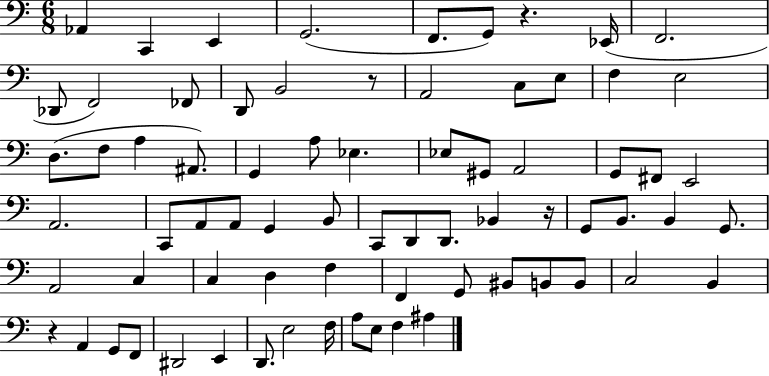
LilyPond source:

{
  \clef bass
  \numericTimeSignature
  \time 6/8
  \key c \major
  aes,4 c,4 e,4 | g,2.( | f,8. g,8) r4. ees,16( | f,2. | \break des,8 f,2) fes,8 | d,8 b,2 r8 | a,2 c8 e8 | f4 e2 | \break d8.( f8 a4 ais,8.) | g,4 a8 ees4. | ees8 gis,8 a,2 | g,8 fis,8 e,2 | \break a,2. | c,8 a,8 a,8 g,4 b,8 | c,8 d,8 d,8. bes,4 r16 | g,8 b,8. b,4 g,8. | \break a,2 c4 | c4 d4 f4 | f,4 g,8 bis,8 b,8 b,8 | c2 b,4 | \break r4 a,4 g,8 f,8 | dis,2 e,4 | d,8. e2 f16 | a8 e8 f4 ais4 | \break \bar "|."
}